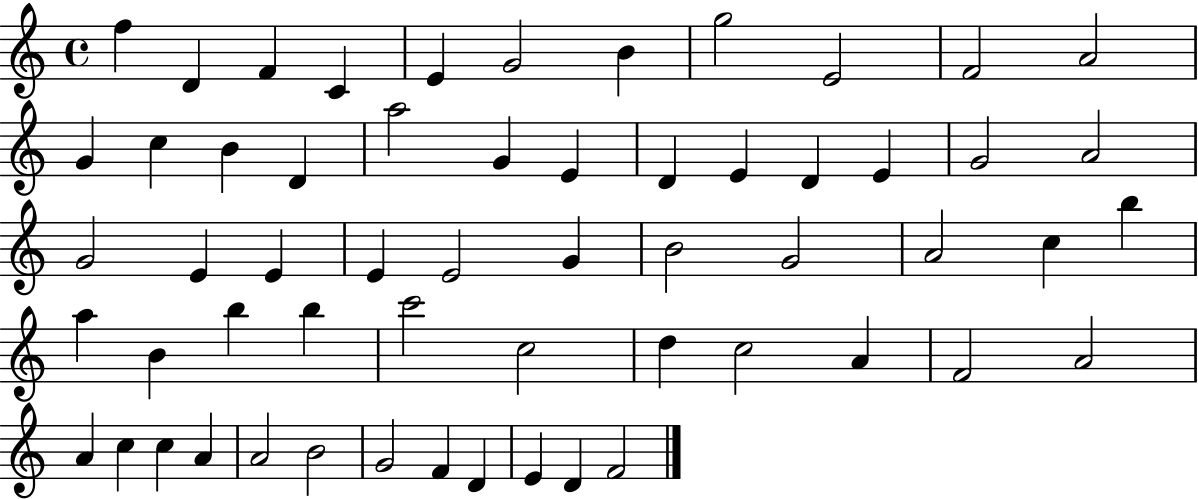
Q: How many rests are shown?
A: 0